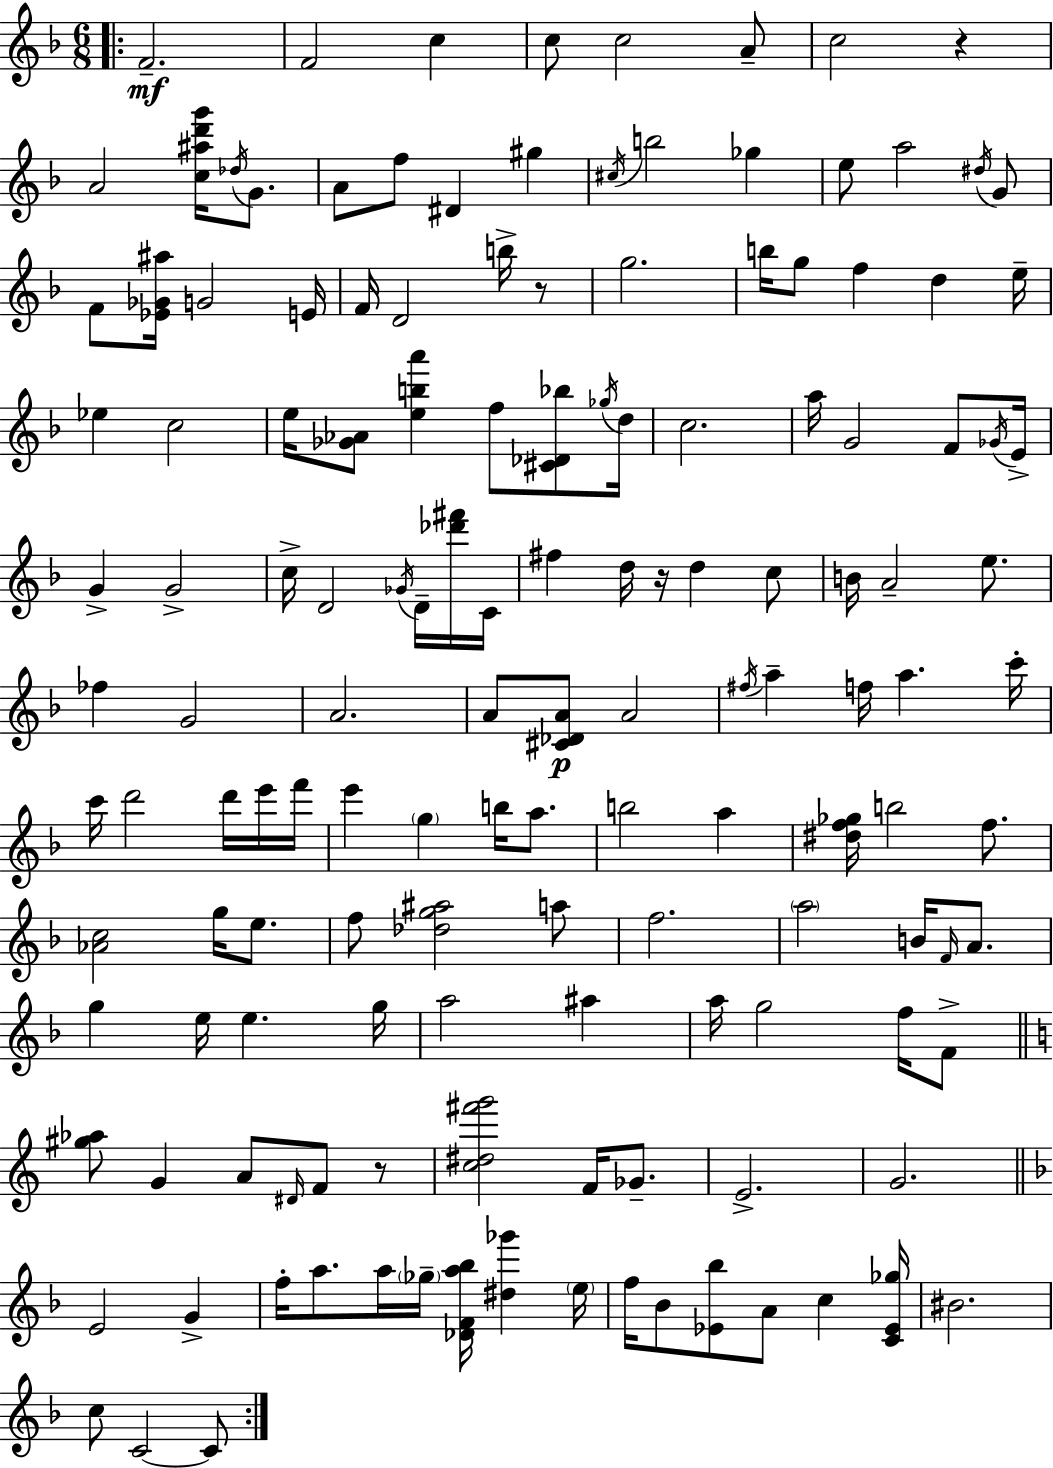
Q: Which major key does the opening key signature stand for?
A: F major